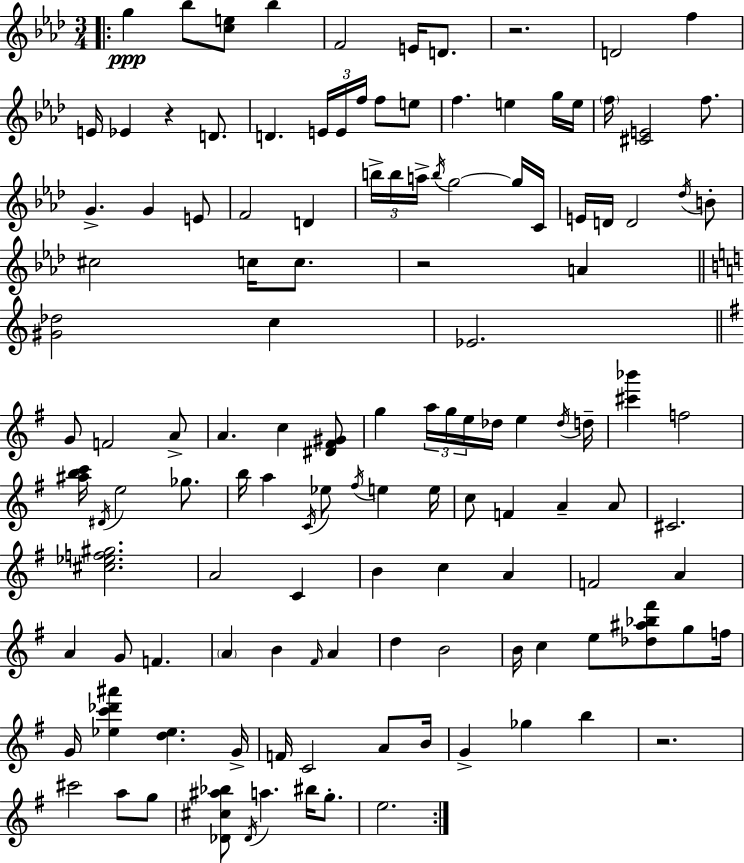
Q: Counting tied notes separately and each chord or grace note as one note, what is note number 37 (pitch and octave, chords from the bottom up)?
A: C4